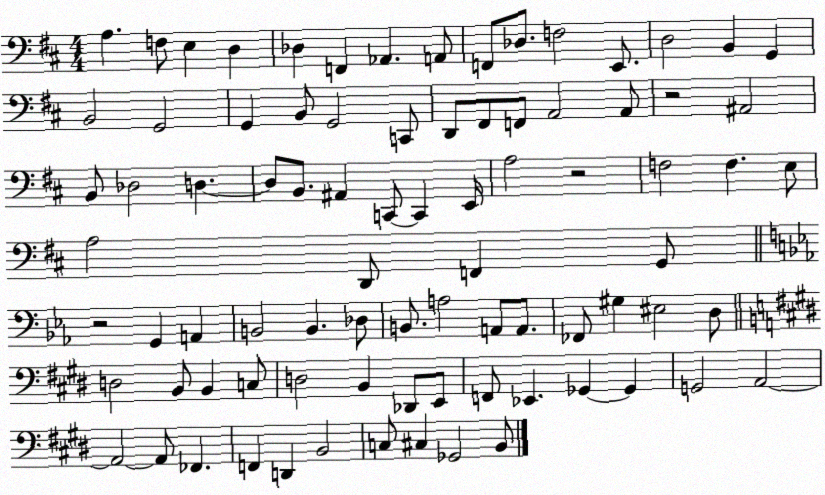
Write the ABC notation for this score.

X:1
T:
M:4/4
L:1/8
K:D clef=bass
A,3 =F, E,2 D,2 | _D,2 =F,,2 _A,,3 =A,, | =F,, _D,3/2 =F,4 E,,3/2 | D,4 B,,2 G,,2 |
B,,4 G,,4 | G,,2 B,, G,,4 =C,, | D,, F,, =F,, A,,4 A,, | z4 ^A,,4 |
B,, _D,4 =D,3- | D, B,,3/2 ^A,,2 =C,,- =C,,2 E,,/2 | A,4 z4 | =F,4 =F,3 E, |
A,4 D,, =F,,2 G,, ||
K:Eb clef=bass
z4 G,,2 =A,,2 | =B,,4 =B,,3 _D, | =B,,3/2 =A,4 =A,, =A,,3/2 | _F,, ^G,2 ^E,4 D, ||
K:E clef=bass
=D,4 B,, B,,2 =C, | =D,4 B,,2 _D,, E,, | =F,, _E,,3 _G,,2- _G,,2 | =G,,4 A,,4- |
A,,4- A,, _F,,3 | =F,,2 =D,,2 B,,4 | =C, ^C,2 _G,,4 B,, |]